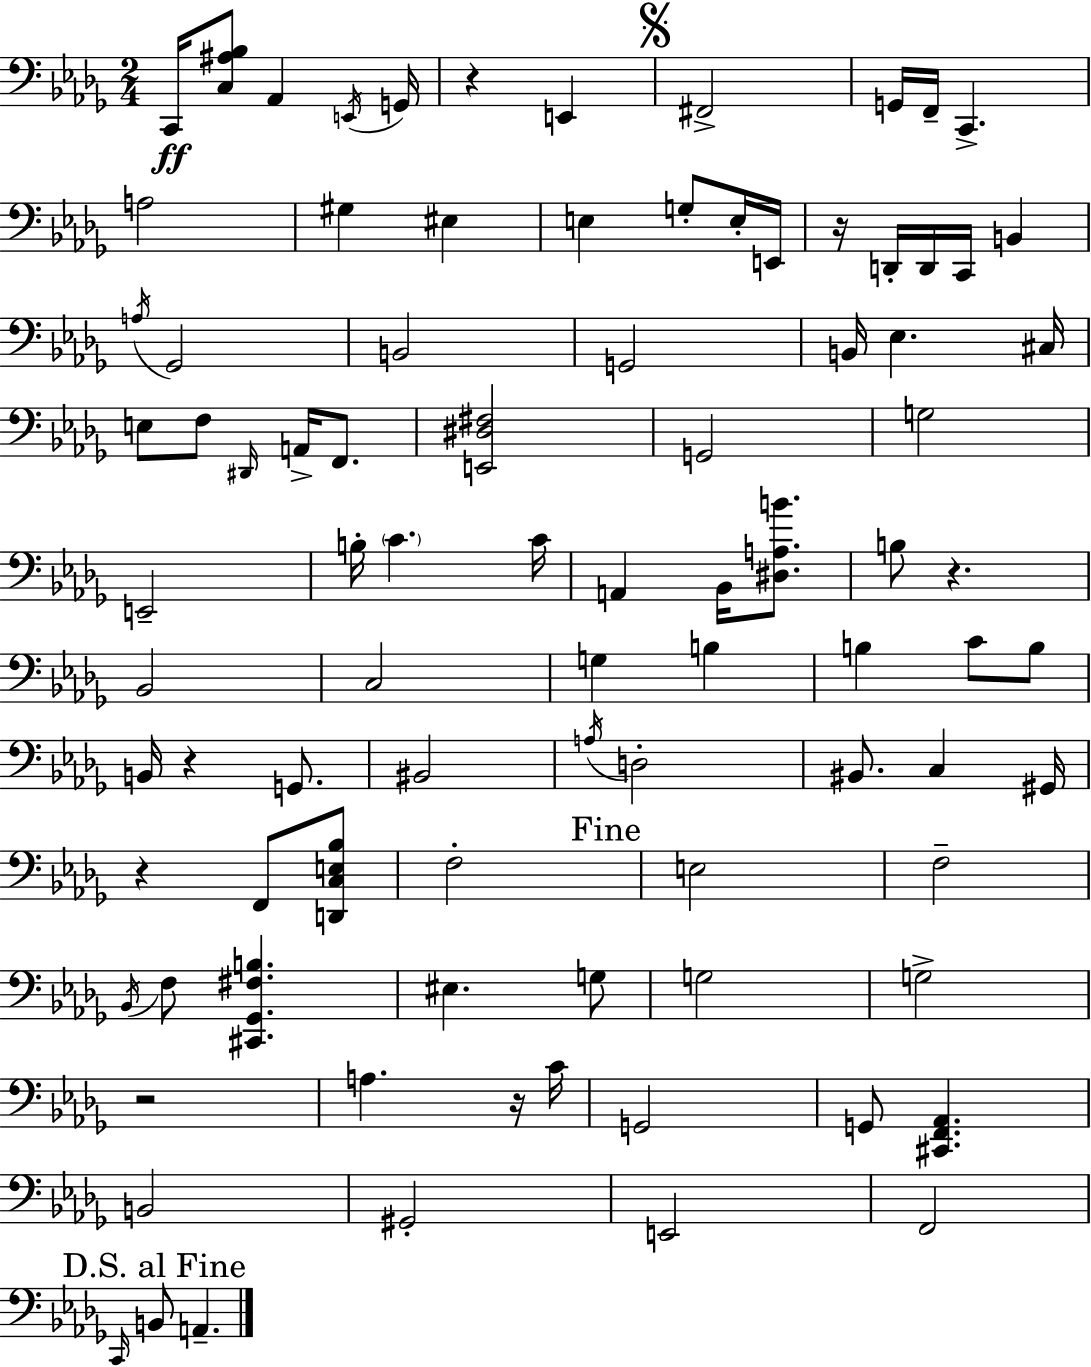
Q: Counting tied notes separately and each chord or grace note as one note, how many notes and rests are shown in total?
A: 90